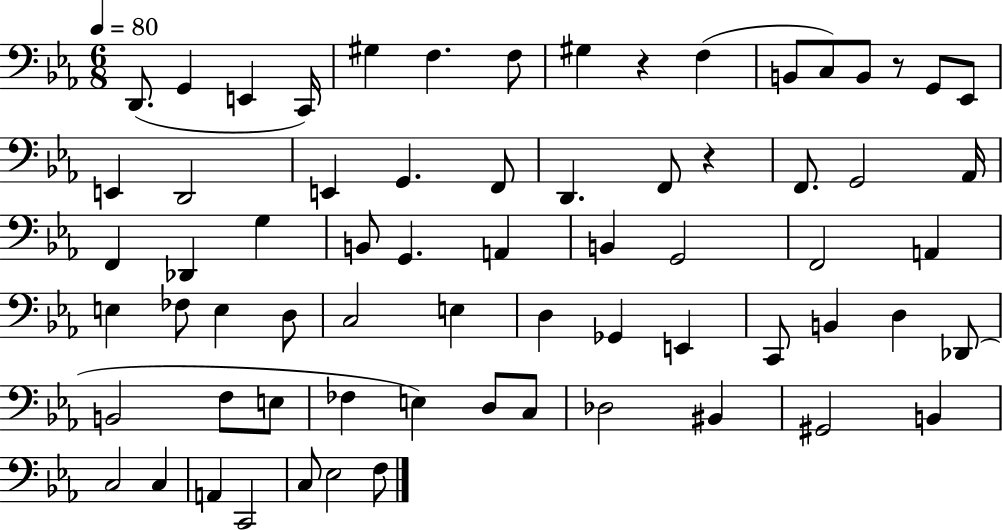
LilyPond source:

{
  \clef bass
  \numericTimeSignature
  \time 6/8
  \key ees \major
  \tempo 4 = 80
  d,8.( g,4 e,4 c,16) | gis4 f4. f8 | gis4 r4 f4( | b,8 c8) b,8 r8 g,8 ees,8 | \break e,4 d,2 | e,4 g,4. f,8 | d,4. f,8 r4 | f,8. g,2 aes,16 | \break f,4 des,4 g4 | b,8 g,4. a,4 | b,4 g,2 | f,2 a,4 | \break e4 fes8 e4 d8 | c2 e4 | d4 ges,4 e,4 | c,8 b,4 d4 des,8( | \break b,2 f8 e8 | fes4 e4) d8 c8 | des2 bis,4 | gis,2 b,4 | \break c2 c4 | a,4 c,2 | c8 ees2 f8 | \bar "|."
}